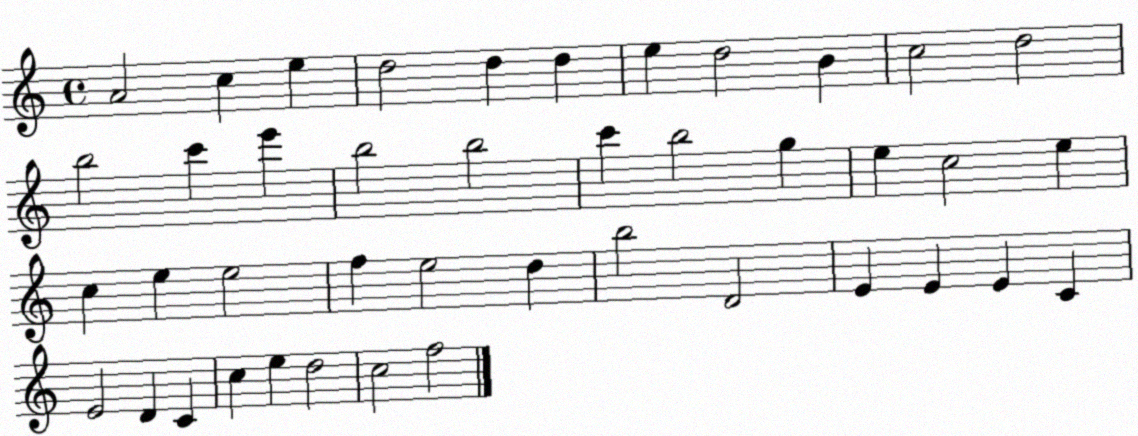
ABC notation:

X:1
T:
M:C
L:1/8
K:C
A4 c2 e2 | d4 d2 d2 | e2 d4 B2 | c4 d4 |
b4 c'2 e'2 | b4 b4 | c'2 b4 g2 | e2 c4 e2 |
c2 e2 e4 | f2 e4 d2 | b4 D4 | E2 E2 E2 C2 |
E4 D2 C2 | c2 e2 d4 | c4 f4 |]